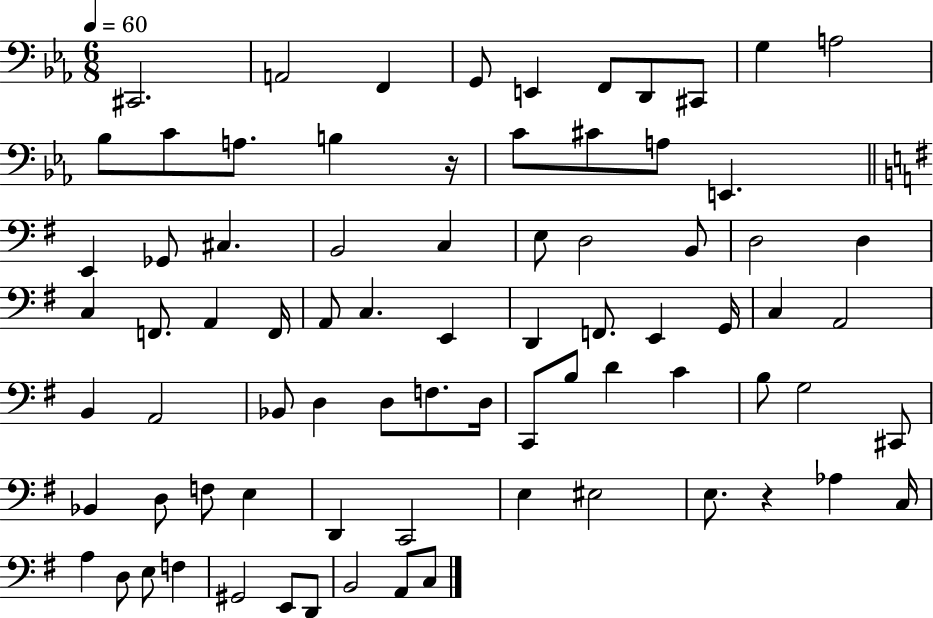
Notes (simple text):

C#2/h. A2/h F2/q G2/e E2/q F2/e D2/e C#2/e G3/q A3/h Bb3/e C4/e A3/e. B3/q R/s C4/e C#4/e A3/e E2/q. E2/q Gb2/e C#3/q. B2/h C3/q E3/e D3/h B2/e D3/h D3/q C3/q F2/e. A2/q F2/s A2/e C3/q. E2/q D2/q F2/e. E2/q G2/s C3/q A2/h B2/q A2/h Bb2/e D3/q D3/e F3/e. D3/s C2/e B3/e D4/q C4/q B3/e G3/h C#2/e Bb2/q D3/e F3/e E3/q D2/q C2/h E3/q E#3/h E3/e. R/q Ab3/q C3/s A3/q D3/e E3/e F3/q G#2/h E2/e D2/e B2/h A2/e C3/e